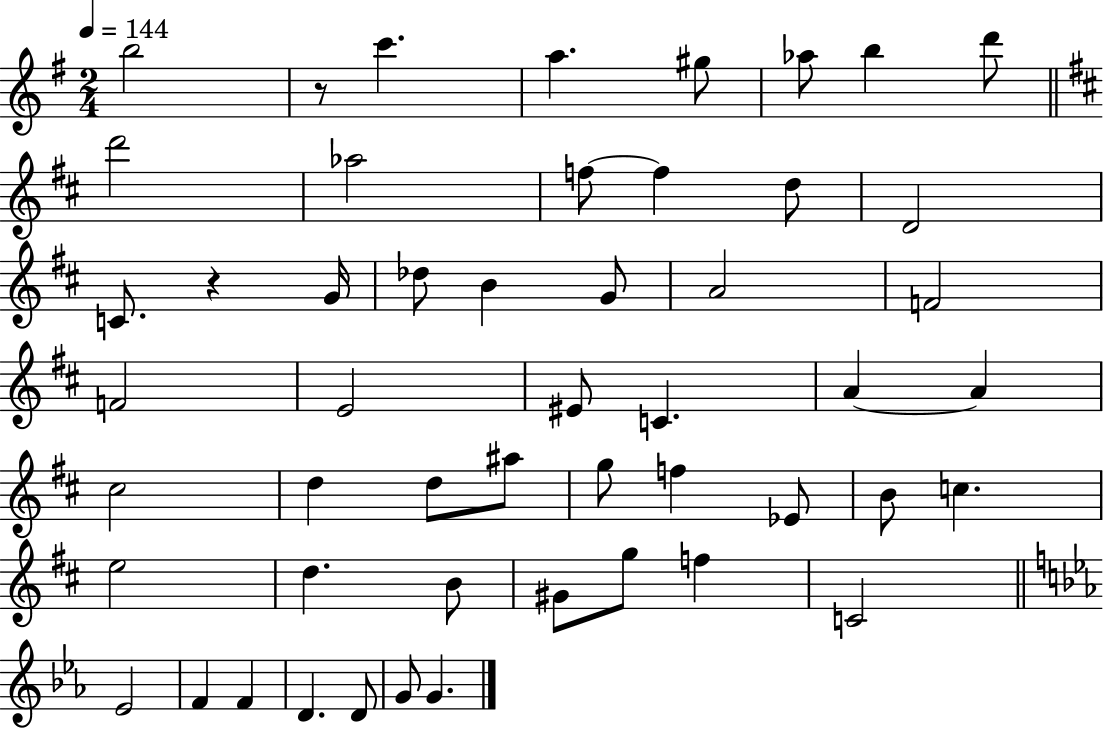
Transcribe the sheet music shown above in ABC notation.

X:1
T:
M:2/4
L:1/8
Q:1/4=144
K:G
b4 | z c'3 | a3 ^g | _a b2 d' ||
K:Bm
d'4 | _a4 | =f- =f2 d | D4 |
=C3/2 z2 G/2 | _d B2 G | A4 | =F4 |
=F4 | E4 | ^E =C3 | A2- A2 |
c4 | d2 d ^a | g =f2 _E | B =c3 |
e4 | d3 B | ^G =g =f2 | =C4 ||
K:Eb
E4 | F2 F2 | D3 D | G G3 |]